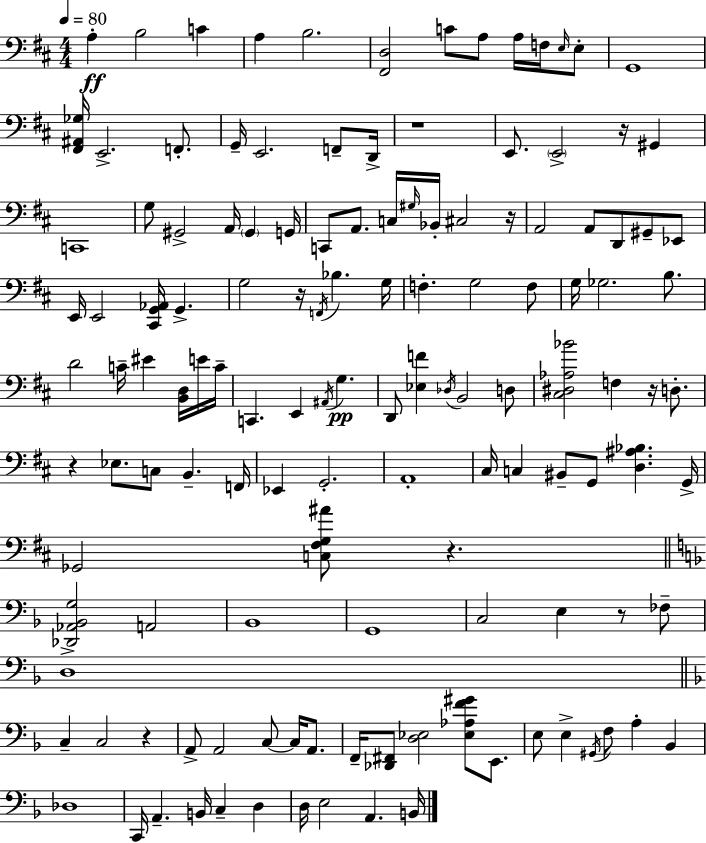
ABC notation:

X:1
T:
M:4/4
L:1/8
Q:1/4=80
K:D clef=bass
!ff!.A,2 B,4 =C2 | A,2 B,6 | [F,,D,]4 =C A, A,/2 =F,/2 {E,/2} .E, | G,,8 |
[F,,^A,,_G,]/2 !accent!E,,6 .=F,,3/2 | !tenuto!G,,/2 E,,6 !tenuto!=F,, !accent!D,,/2 | z8 | E,,3/2 !accent!E,,4 z/2 ^G,,2 |
=C,,8 | G, !accent!^G,,4 A,,/2 ^G,,2 =G,,/2 | =C,, A,,3/2 =C,/2 {^G,/2} ._B,,/2 ^C,4 z/2 | A,,4 A,, D,, !tenuto!^G,, _E,, |
E,,/2 E,,4 [C,,G,,_A,,]/2 !accent!G,,3 | G,4 z/2 {/=F,,/2} _B,3 G,/2 | .=F,3 G,4 =F, | G,/2 _G,6 B,3/2 |
D4 !tenuto!=C/2 ^E2 [B,,D,]/2 =E/2 !tenuto!=C/2 | =C,,3 E,,2 {/^A,,/2} !pp!G,3 | D,, [_E,=F]2 {/_D,/2} B,,4 =D, | [C,^D,_A,_B]4 =F,2 z/2 .=D,3/2 |
z2 _E,3/2 =C, !tenuto!B,,3 =F,,/2 | _E,,2 .G,,6 | .A,,8 | C,/2 =C,2 !tenuto!^B,, G,, [D,^A,_B,]3 !accent!G,,/2 |
_G,,4 [=C,F,=G,^A] z3 ||
K:F clef=bass
[_D,,_A,,B,,G,]4 =A,,4 | B,,8 | G,,8 | C,4 E,2 z !tenuto!_F, |
!accent!D,8 ||
K:F clef=bass
!tenuto!C,2 C,4 z2 | !accent!A,, A,,4 C,- C,/2 A,,3/2 | !tenuto!F,,/2 [_D,,^F,,] [=D,_E,]4 [_E,_A,=F^G] =E,,3/2 | E, !accent!E,2 {/^G,,/2} F, .A,2 B,,2 |
_D,8 | C,,/2 !tenuto!A,,3 =B,,/2 !tenuto!C,2 D,2 | D,/2 E,4 A,,3 =B,,/2 |]